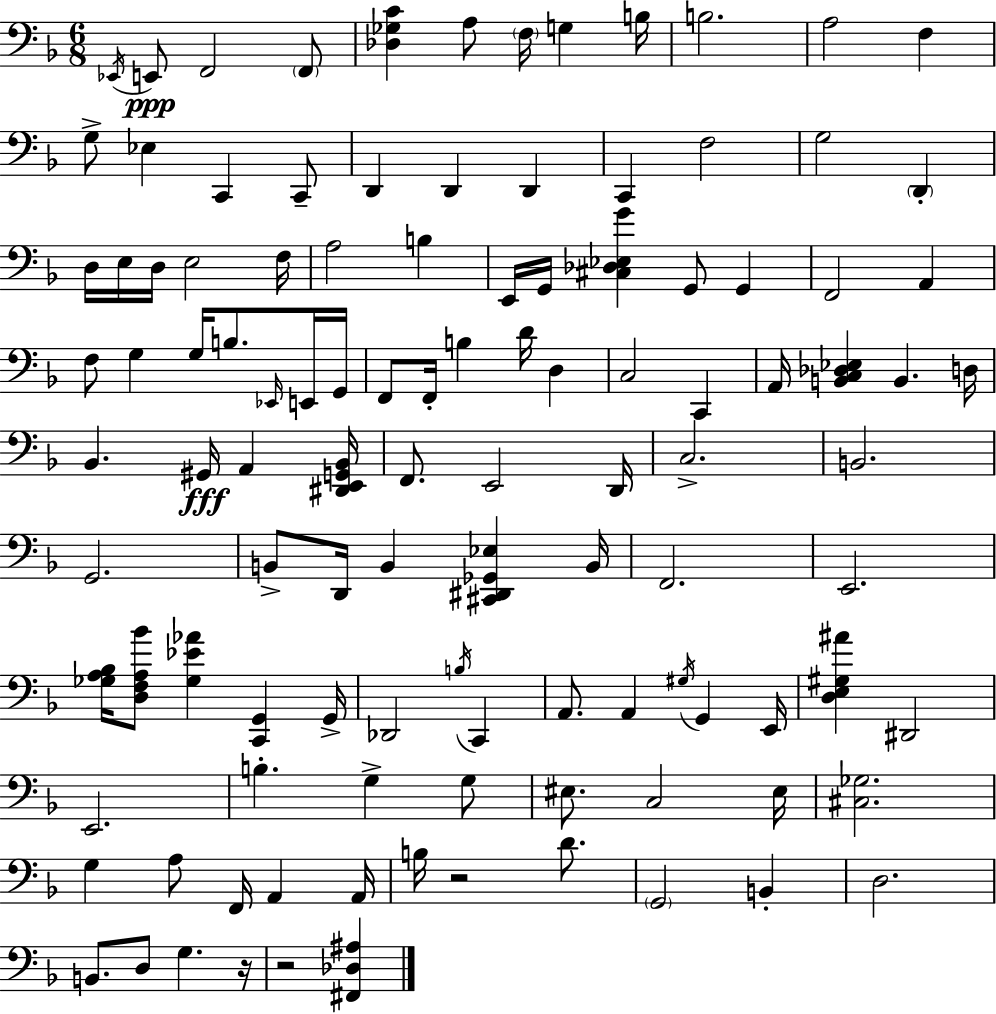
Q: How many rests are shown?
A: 3